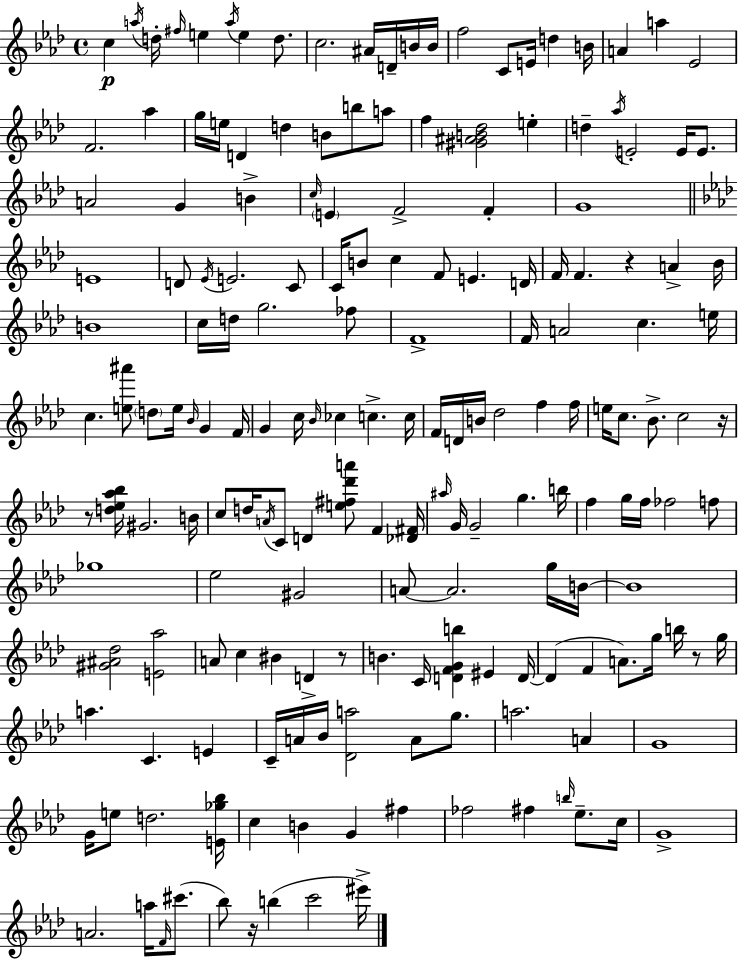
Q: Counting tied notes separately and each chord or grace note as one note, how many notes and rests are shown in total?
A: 180